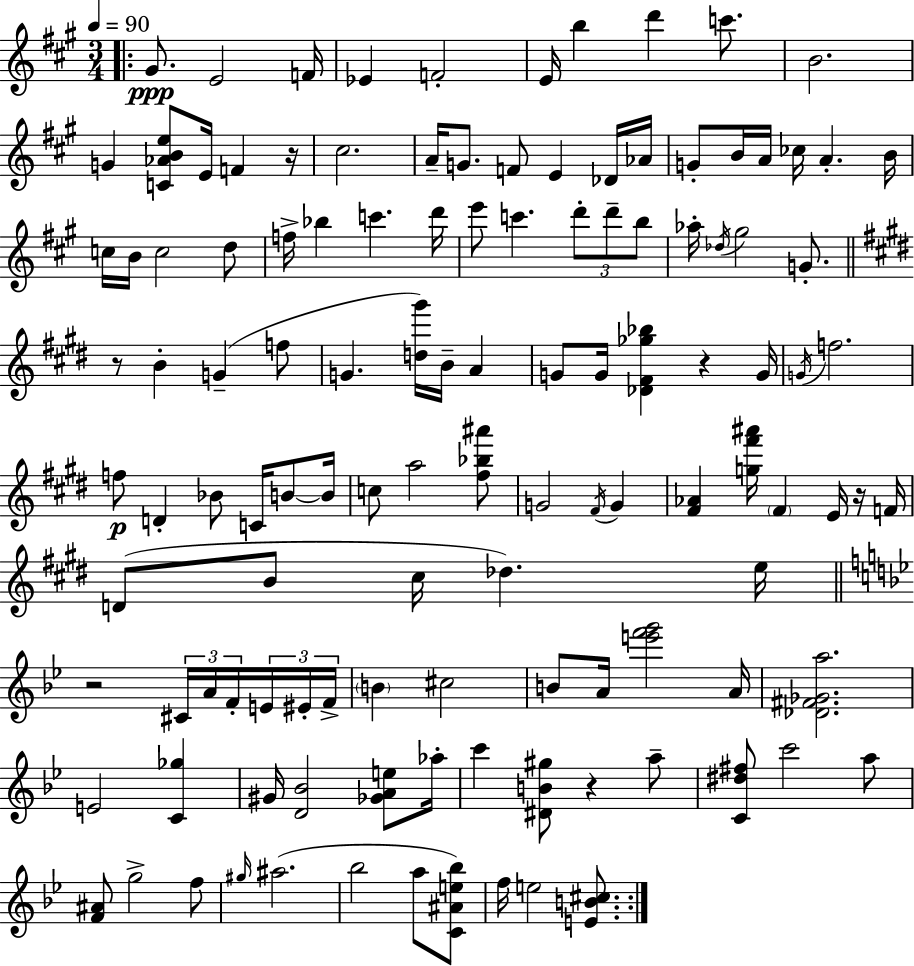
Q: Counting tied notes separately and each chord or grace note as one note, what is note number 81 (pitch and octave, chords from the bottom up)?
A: A4